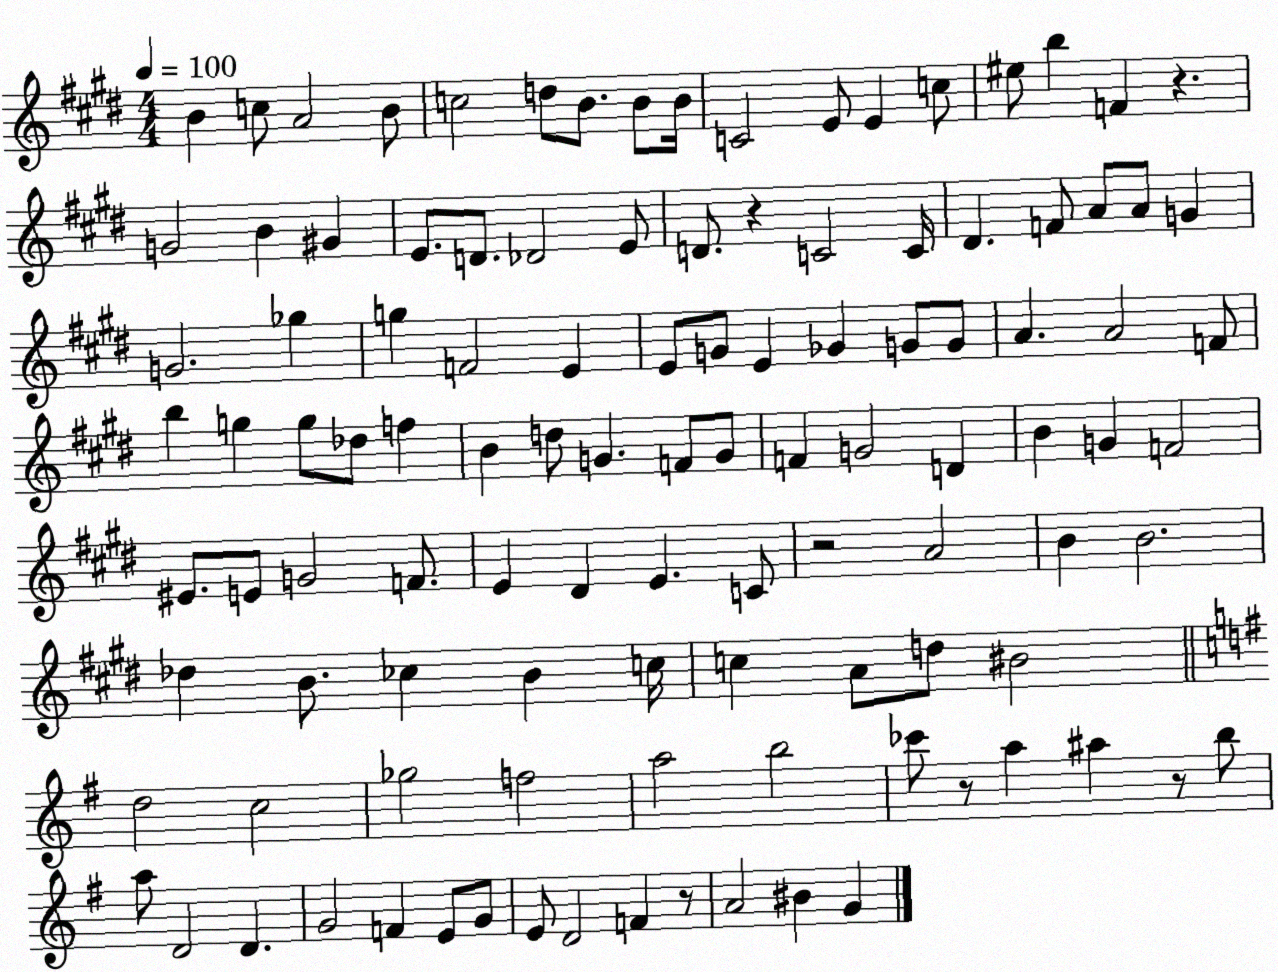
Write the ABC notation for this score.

X:1
T:
M:4/4
L:1/8
Q:1/4=100
K:E
B2 =c A4 B | =c4 =d B3/2 B B/2 | =C4 E E2 =c | ^e b2 =F2 z3 |
=G4 B2 ^G2 | E3/2 =D3/2 _D4 E | =D3/2 z2 =C4 =C/2 | D3 =F A A =G2 |
=G6 _g2 | =g2 =F4 E2 | E =G E2 _G2 =G =G | A3 A4 =F |
b2 =g2 =g _d =f2 | B2 =d =G3 =F =G | =F2 =G4 =D2 | B2 =G2 =F4 |
^E3/2 =E =G4 =F3/2 | E2 D2 E3 =C | z4 A4 | B2 B6 |
_d2 B3/2 _c2 B2 =c/2 | =c2 A =d ^B4 ||
K:Em
d4 c4 | _g4 =f4 | a4 b4 | _c' z a2 ^a2 z b |
a D4 D3 | G4 =F2 E G | E D4 =F2 z | A4 ^B2 G2 |]